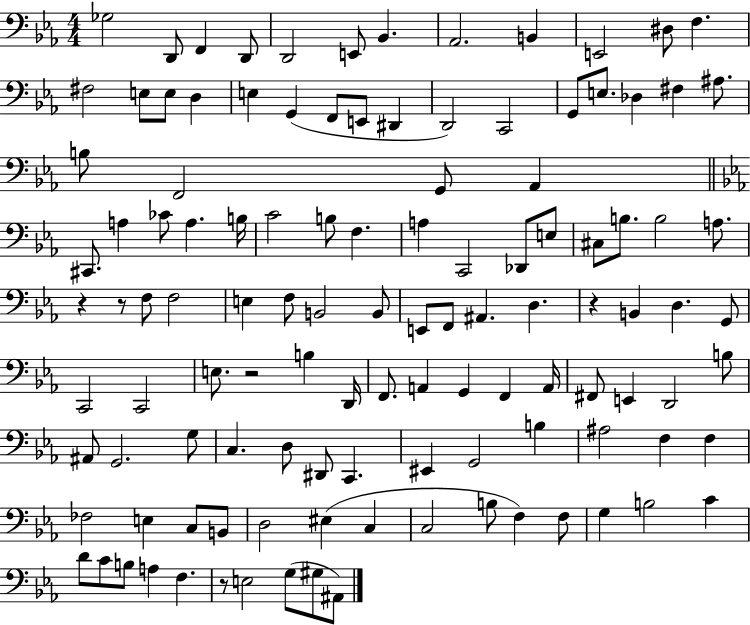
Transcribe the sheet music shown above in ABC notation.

X:1
T:
M:4/4
L:1/8
K:Eb clef=bass
_G,4 D,, F,,2 D,, | D,,4 =E,, B,,3 | A,,6 =B,,2 | =E,,4 ^D, F,3 |
^F,4 =E, =E, D,2 | =E,2 (G,,2 F,, =E,, ^D,,2 | D,,4) C,,4 | G,, =E,3/2 _D,2 ^F,2 ^A,3/2 |
=B, F,,4 G,, A,,2 ||
K:Eb clef=bass
^C,,3/2 =A,2 _C =A,3 =B,/2 | C4 =B, F,3 | =A,2 C,,4 _D,, =E, | ^C, =B,3/2 =B,4 =A,3/2 |
z2 z F, F,4 | =E,2 F, =B,,4 =B,, | =E,, F,, ^A,,3 D,3 | z2 =B,,2 D,3 G,, |
C,,4 C,,4 | =E,3/2 z4 =B,2 D,,/2 | F,,3/2 =A,,2 G,,2 F,,2 =A,,/2 | ^F,, =E,,2 D,,4 =B, |
^A,, G,,6 G, | C,3 D, ^D,, C,,3 | ^E,,2 G,,4 =B,2 | ^A,4 F,2 F,2 |
_F,4 =E,2 C, =B,, | D,4 (^E,2 C,2 | C,4 =B, F,2) F, | G,2 =B,4 C2 |
D C =B, =A,2 F,3 | z =E,4 (G, ^G, ^A,,) |]